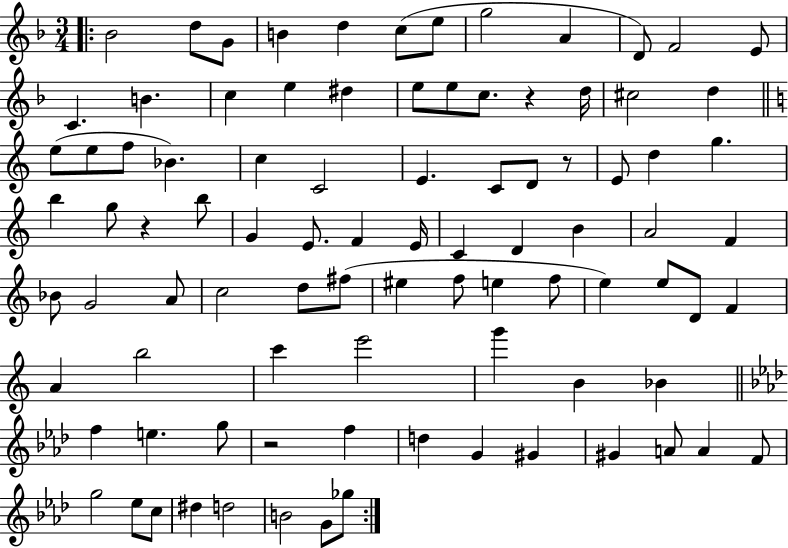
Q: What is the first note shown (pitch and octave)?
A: Bb4